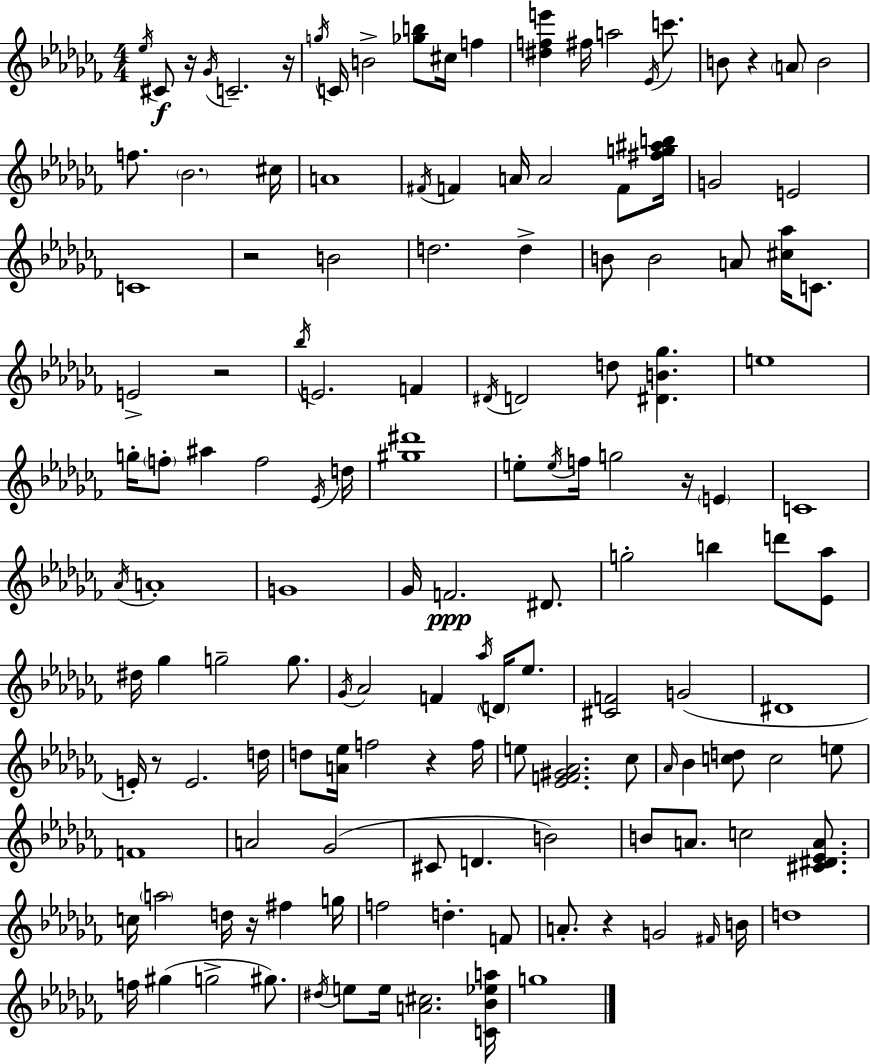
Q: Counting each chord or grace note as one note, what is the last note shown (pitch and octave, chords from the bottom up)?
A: G5